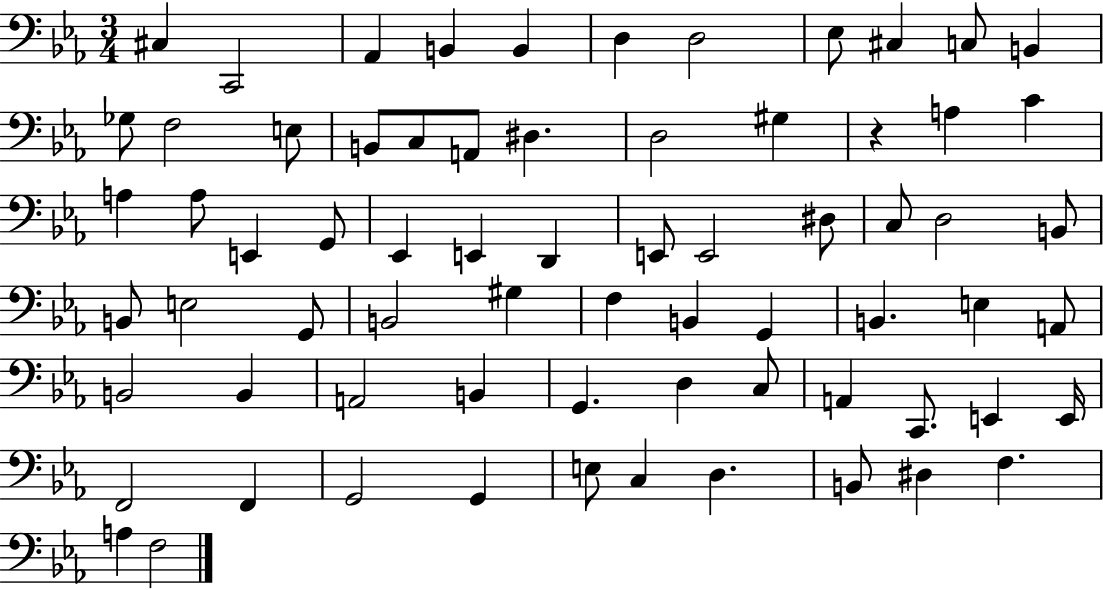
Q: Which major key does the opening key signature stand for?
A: Eb major